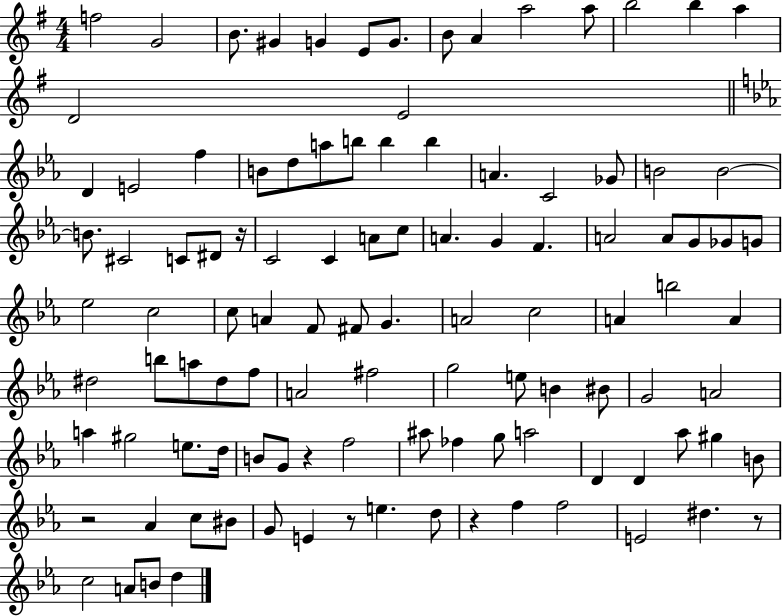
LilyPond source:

{
  \clef treble
  \numericTimeSignature
  \time 4/4
  \key g \major
  f''2 g'2 | b'8. gis'4 g'4 e'8 g'8. | b'8 a'4 a''2 a''8 | b''2 b''4 a''4 | \break d'2 e'2 | \bar "||" \break \key c \minor d'4 e'2 f''4 | b'8 d''8 a''8 b''8 b''4 b''4 | a'4. c'2 ges'8 | b'2 b'2~ | \break b'8. cis'2 c'8 dis'8 r16 | c'2 c'4 a'8 c''8 | a'4. g'4 f'4. | a'2 a'8 g'8 ges'8 g'8 | \break ees''2 c''2 | c''8 a'4 f'8 fis'8 g'4. | a'2 c''2 | a'4 b''2 a'4 | \break dis''2 b''8 a''8 dis''8 f''8 | a'2 fis''2 | g''2 e''8 b'4 bis'8 | g'2 a'2 | \break a''4 gis''2 e''8. d''16 | b'8 g'8 r4 f''2 | ais''8 fes''4 g''8 a''2 | d'4 d'4 aes''8 gis''4 b'8 | \break r2 aes'4 c''8 bis'8 | g'8 e'4 r8 e''4. d''8 | r4 f''4 f''2 | e'2 dis''4. r8 | \break c''2 a'8 b'8 d''4 | \bar "|."
}